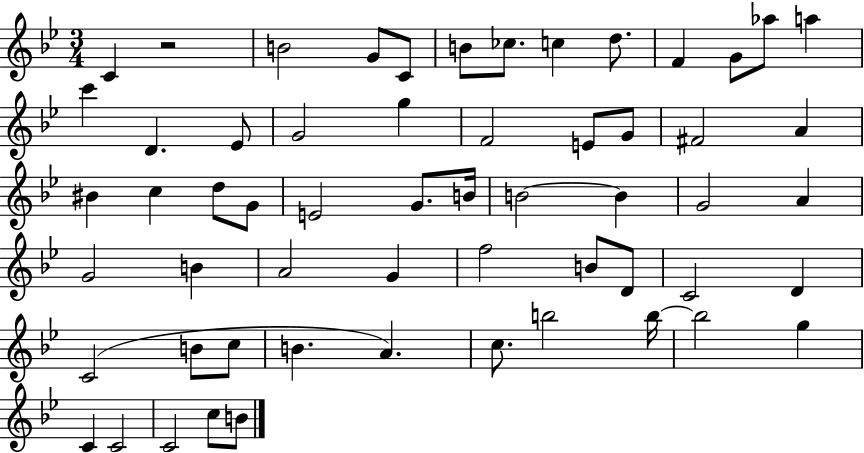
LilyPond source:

{
  \clef treble
  \numericTimeSignature
  \time 3/4
  \key bes \major
  c'4 r2 | b'2 g'8 c'8 | b'8 ces''8. c''4 d''8. | f'4 g'8 aes''8 a''4 | \break c'''4 d'4. ees'8 | g'2 g''4 | f'2 e'8 g'8 | fis'2 a'4 | \break bis'4 c''4 d''8 g'8 | e'2 g'8. b'16 | b'2~ b'4 | g'2 a'4 | \break g'2 b'4 | a'2 g'4 | f''2 b'8 d'8 | c'2 d'4 | \break c'2( b'8 c''8 | b'4. a'4.) | c''8. b''2 b''16~ | b''2 g''4 | \break c'4 c'2 | c'2 c''8 b'8 | \bar "|."
}